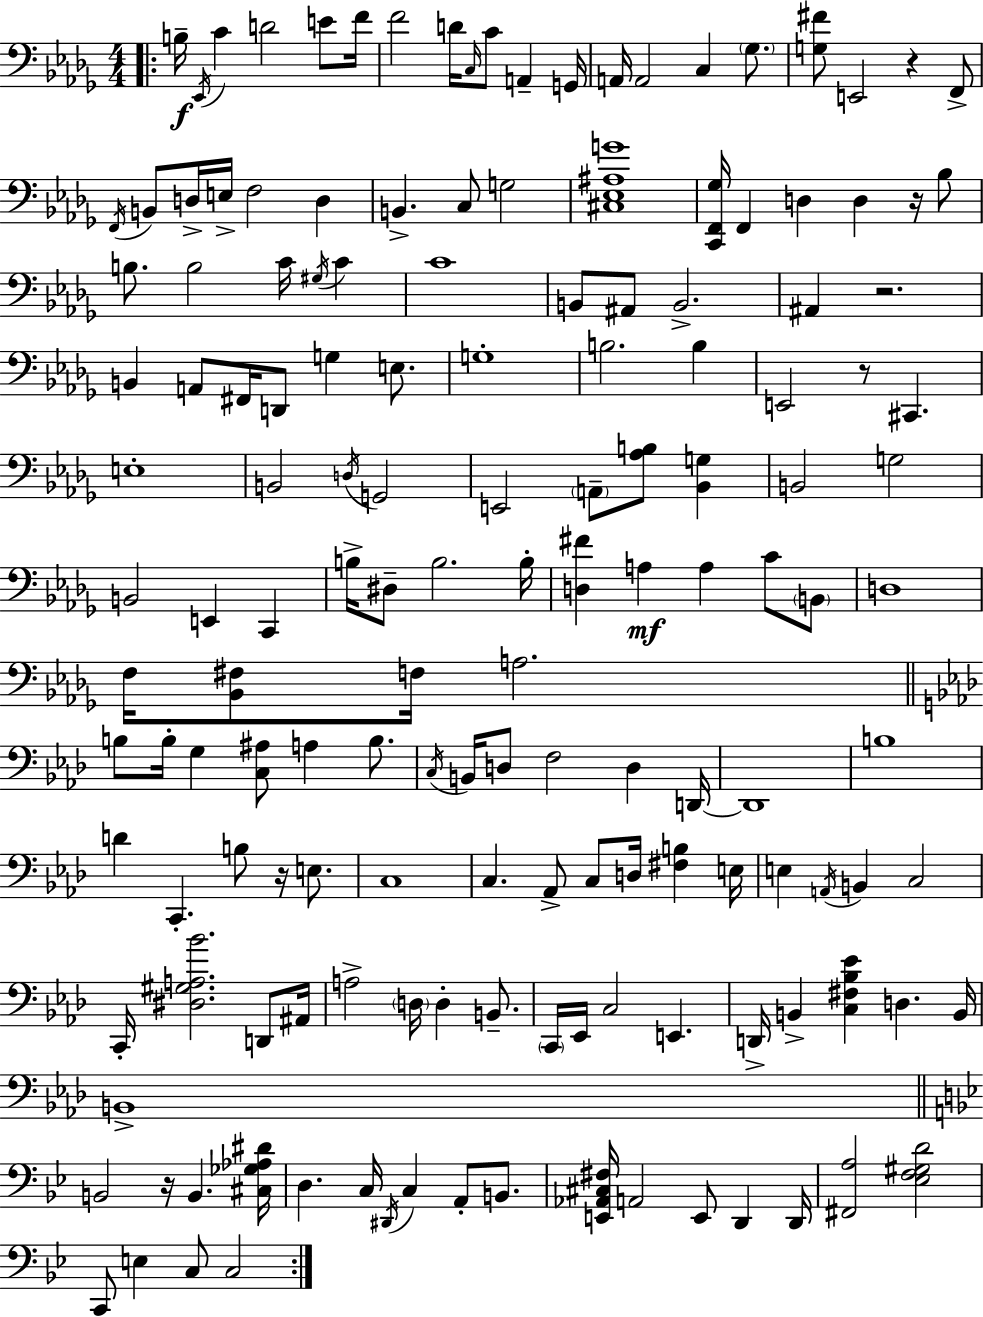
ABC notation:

X:1
T:
M:4/4
L:1/8
K:Bbm clef=bass
|: !f!!tenuto!=B,/2 {/E,,/2} C2 =D4 =E F/2 | F4 =D/2 {C,/2} C !tenuto!=A,,2 =G,,/2 | =A,,/2 =A,,4 C,2 G,3/2 | [=G,^F] =E,,4 z2 !accent!=F,, |
{/F,,/2} =B,, !accent!=D,/2 !accent!=E,/2 F,4 =D,2 | !accent!=B,,3 C, =G,4 | [^C,E,^A,=G]8 | [C,,F,,G,]/2 F,,2 =D,2 =D,2 z/2 B, |
=B,3/2 =B,4 C/2 {/^G,/2} C2 | C8 | =B,, ^A,, !accent!=B,,6 | ^A,,2 z6 |
=B,,2 =A,, ^F,,/2 =D,, =G,2 =E,3/2 | .=G,8 | =B,6 =B,2 | =E,,4 z ^C,,3 |
.=E,8 | =B,,4 {/=D,/2} =G,,4 | =E,,4 !tenuto!=A,, [_A,=B,] [_B,,=G,]2 | =B,,4 =G,4 |
=B,,4 =E,,2 C,,2 | !accent!=B,/2 !tenuto!^D, =B,6 .=B,/2 | [=D,^F]2 !mf!=A,2 =A,2 C =B,, | =D,8 |
F,/2 [B,,^F,] =F,/2 =A,6 ||
K:Fm clef=bass
=B, .=B,/2 G,2 [C,^A,] =A,2 =B,3/2 | {/C,/2} =B,,/2 =D, F,4 =D,2 =D,,/2- | =D,,8 | =B,8 |
=D2 .C,,3 =B, z/2 =E,3/2 | C,8 | C,3 !accent!A,, C, =D,/2 [^F,=B,]2 =E,/2 | =E,2 {/=A,,/2} =B,,2 C,4 |
.C,,/2 [^D,^G,=A,B]6 =D,, ^A,,/2 | !accent!=A,4 =D,/2 .=D,2 !tenuto!=B,,3/2 | C,,/2 E,,/2 C,4 =E,,3 | !accent!=D,,/2 !accent!=B,,2 [C,^F,_B,E]2 =D,3 =B,,/2 |
!accent!=B,,8 ||
K:Bb clef=bass
=B,,4 z/2 =B,,3 [^C,_G,_A,^D]/2 | D,3 C,/2 {/^D,,/2} C,2 .A,, =B,,3/2 | [=E,,_A,,^C,^F,]/2 =A,,4 =E,, D,,2 D,,/2 | [^F,,A,]4 [E,=F,^G,D]4 |
C,, =E,2 C, C,4 :|